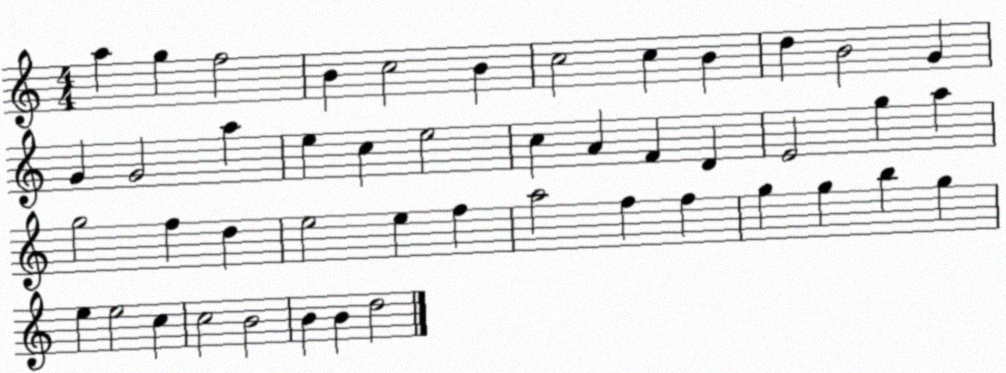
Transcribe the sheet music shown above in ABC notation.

X:1
T:
M:4/4
L:1/8
K:C
a2 g2 f4 | B2 c4 B2 | c4 c2 B2 | d2 B4 G2 |
G2 G4 a2 | e2 c2 e4 | c2 A2 F2 D2 | E4 g2 a2 |
g4 f2 d2 | e4 e2 f2 | a4 f2 f2 | g2 g2 b2 g2 |
e2 e4 c2 | c4 B4 | B2 B2 d4 |]